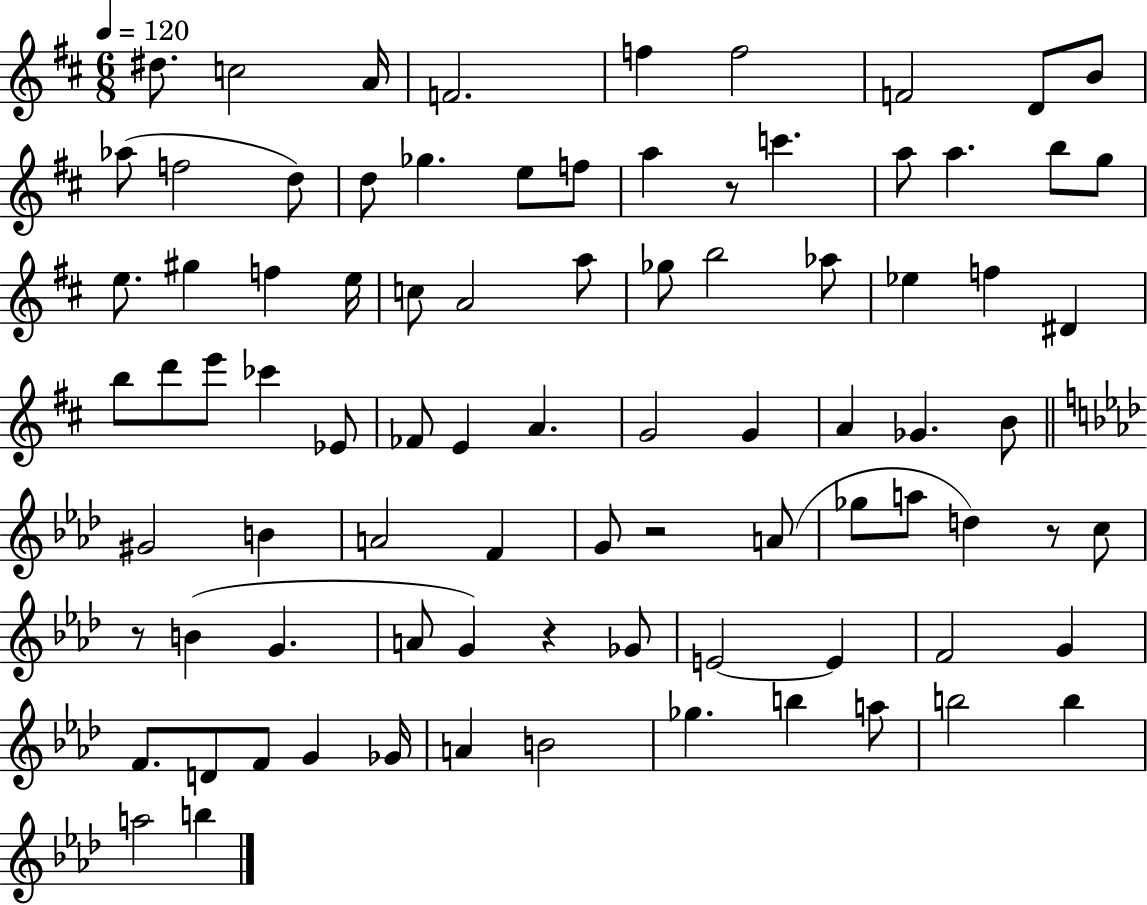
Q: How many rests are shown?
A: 5